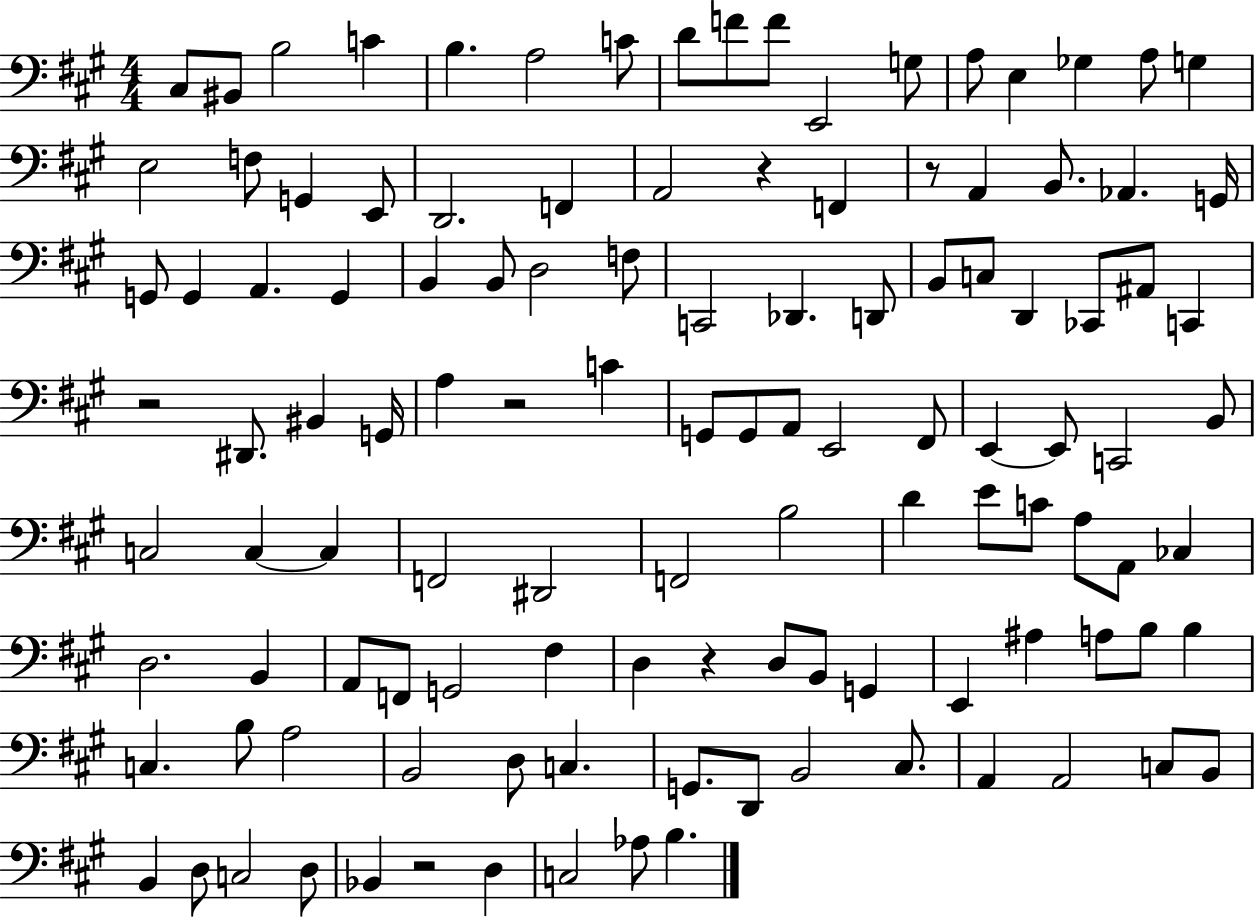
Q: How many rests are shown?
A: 6